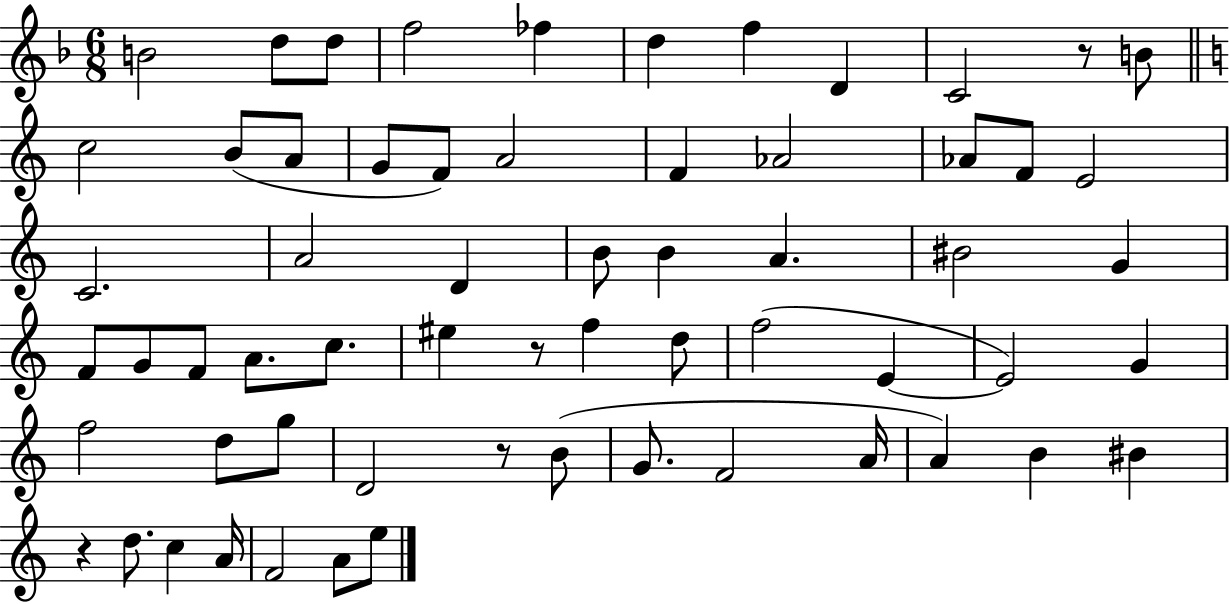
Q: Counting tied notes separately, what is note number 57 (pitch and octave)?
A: A4